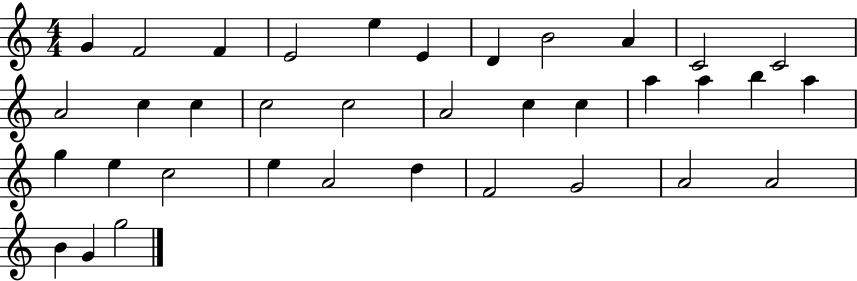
{
  \clef treble
  \numericTimeSignature
  \time 4/4
  \key c \major
  g'4 f'2 f'4 | e'2 e''4 e'4 | d'4 b'2 a'4 | c'2 c'2 | \break a'2 c''4 c''4 | c''2 c''2 | a'2 c''4 c''4 | a''4 a''4 b''4 a''4 | \break g''4 e''4 c''2 | e''4 a'2 d''4 | f'2 g'2 | a'2 a'2 | \break b'4 g'4 g''2 | \bar "|."
}